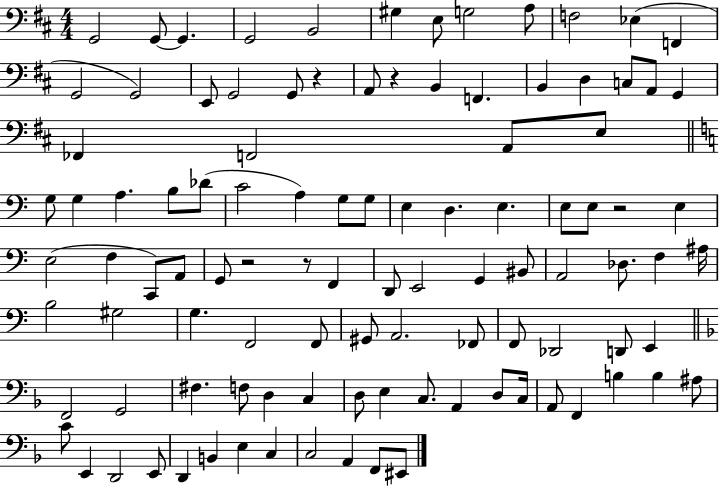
{
  \clef bass
  \numericTimeSignature
  \time 4/4
  \key d \major
  g,2 g,8~ g,4. | g,2 b,2 | gis4 e8 g2 a8 | f2 ees4( f,4 | \break g,2 g,2) | e,8 g,2 g,8 r4 | a,8 r4 b,4 f,4. | b,4 d4 c8 a,8 g,4 | \break fes,4 f,2 a,8 e8 | \bar "||" \break \key a \minor g8 g4 a4. b8 des'8( | c'2 a4) g8 g8 | e4 d4. e4. | e8 e8 r2 e4 | \break e2( f4 c,8) a,8 | g,8 r2 r8 f,4 | d,8 e,2 g,4 bis,8 | a,2 des8. f4 ais16 | \break b2 gis2 | g4. f,2 f,8 | gis,8 a,2. fes,8 | f,8 des,2 d,8 e,4 | \break \bar "||" \break \key d \minor f,2 g,2 | fis4. f8 d4 c4 | d8 e4 c8. a,4 d8 c16 | a,8 f,4 b4 b4 ais8 | \break c'8 e,4 d,2 e,8 | d,4 b,4 e4 c4 | c2 a,4 f,8 eis,8 | \bar "|."
}